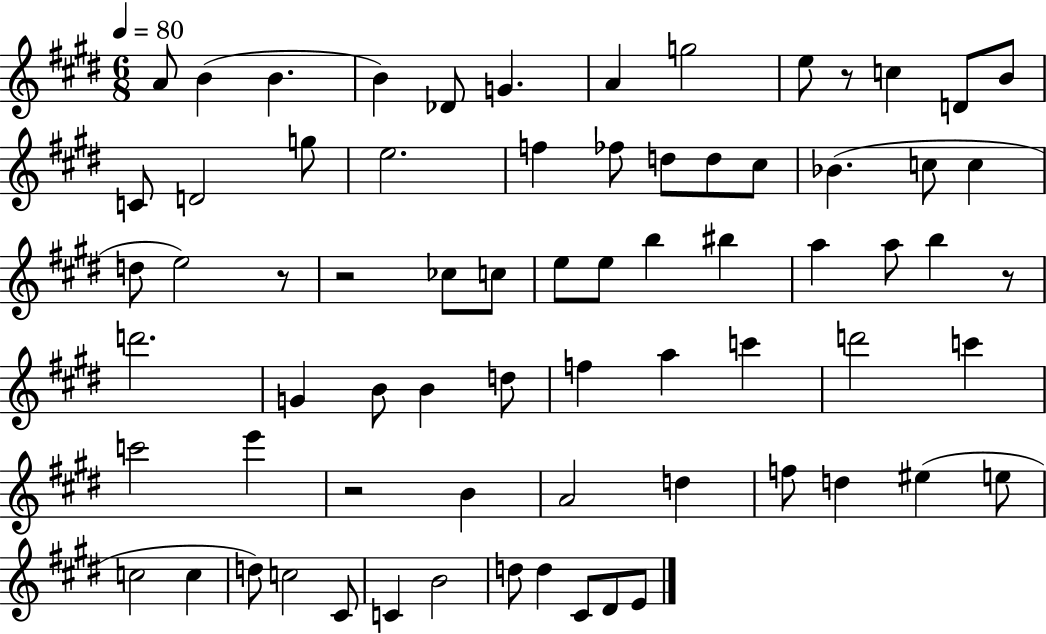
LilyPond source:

{
  \clef treble
  \numericTimeSignature
  \time 6/8
  \key e \major
  \tempo 4 = 80
  a'8 b'4( b'4. | b'4) des'8 g'4. | a'4 g''2 | e''8 r8 c''4 d'8 b'8 | \break c'8 d'2 g''8 | e''2. | f''4 fes''8 d''8 d''8 cis''8 | bes'4.( c''8 c''4 | \break d''8 e''2) r8 | r2 ces''8 c''8 | e''8 e''8 b''4 bis''4 | a''4 a''8 b''4 r8 | \break d'''2. | g'4 b'8 b'4 d''8 | f''4 a''4 c'''4 | d'''2 c'''4 | \break c'''2 e'''4 | r2 b'4 | a'2 d''4 | f''8 d''4 eis''4( e''8 | \break c''2 c''4 | d''8) c''2 cis'8 | c'4 b'2 | d''8 d''4 cis'8 dis'8 e'8 | \break \bar "|."
}